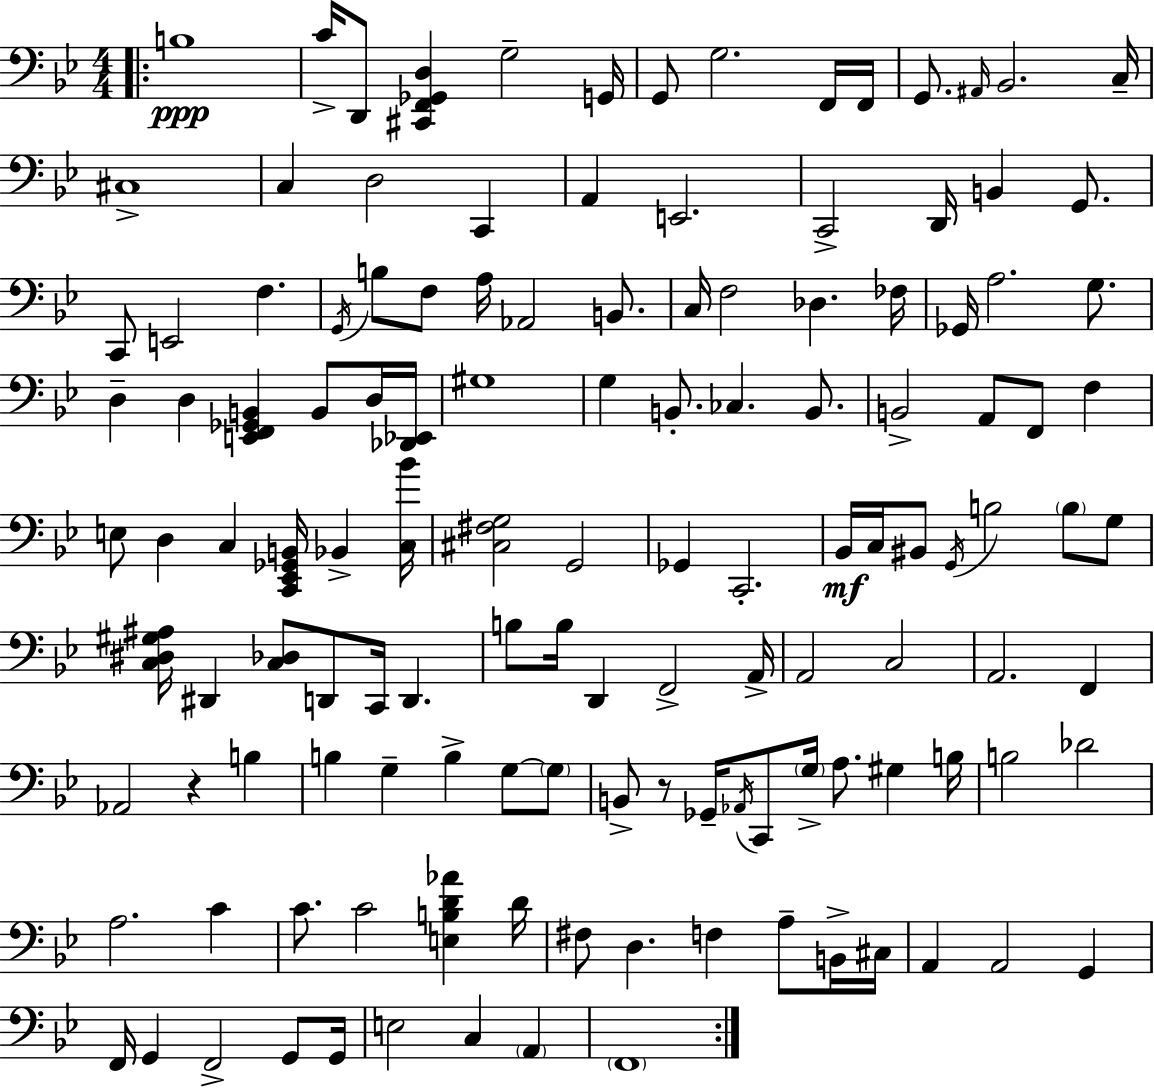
{
  \clef bass
  \numericTimeSignature
  \time 4/4
  \key bes \major
  \repeat volta 2 { \bar ".|:" b1\ppp | c'16-> d,8 <cis, f, ges, d>4 g2-- g,16 | g,8 g2. f,16 f,16 | g,8. \grace { ais,16 } bes,2. c16-- | \break cis1-> | c4 d2 c,4 | a,4 e,2. | c,2-> d,16 b,4 g,8. | \break c,8 e,2 f4. | \acciaccatura { g,16 } b8 f8 a16 aes,2 b,8. | c16 f2 des4. fes16 | ges,16 a2. g8. | \break d4-- d4 <e, f, ges, b,>4 b,8 d16 <des, ees,>16 | gis1 | g4 b,8.-. ces4. b,8. | b,2-> a,8 f,8 f4 | \break e8 d4 c4 <c, ees, ges, b,>16 bes,4-> <c bes'>16 | <cis fis g>2 g,2 | ges,4 c,2.-. | bes,16\mf c16 bis,8 \acciaccatura { g,16 } b2 \parenthesize b8 g8 | \break <c dis gis ais>16 dis,4 <c des>8 d,8 c,16 d,4. | b8 b16 d,4 f,2-> a,16-> | a,2 c2 | a,2. f,4 | \break aes,2 r4 b4 | b4 g4-- b4-> g8~ \parenthesize g8 | b,8-> r8 ges,16-- \acciaccatura { aes,16 } c,8 \parenthesize g16-> a8. gis4 b16 | b2 des'2 | \break a2. c'4 | c'8. c'2 <e b d' aes'>4 d'16 | fis8 d4. f4 a8-- b,16-> cis16 | a,4 a,2 g,4 | \break f,16 g,4 f,2-> g,8 g,16 | e2 c4 \parenthesize a,4 | \parenthesize f,1 | }
}